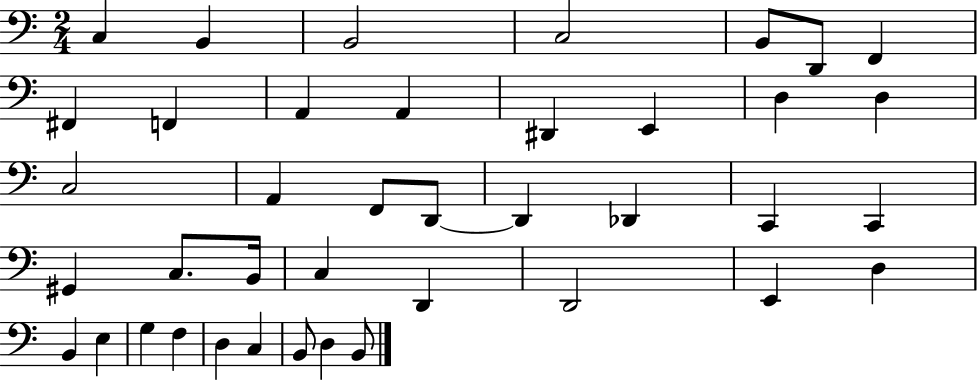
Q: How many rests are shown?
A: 0